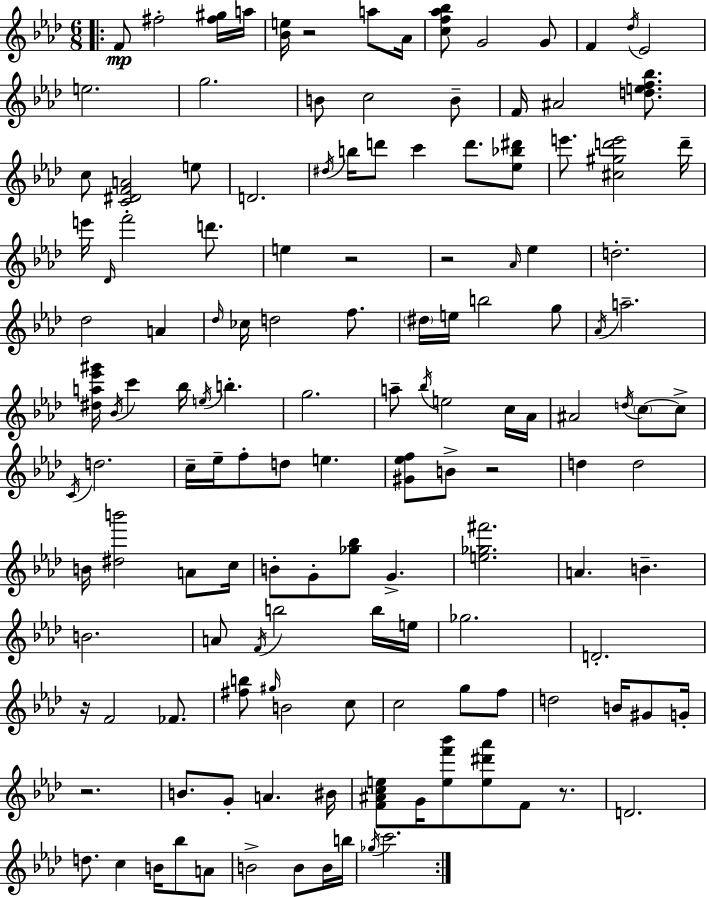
F4/e F#5/h [F#5,G#5]/s A5/s [Bb4,E5]/s R/h A5/e Ab4/s [C5,F5,Ab5,Bb5]/e G4/h G4/e F4/q {Db5/s} Eb4/h E5/h. G5/h. B4/e C5/h B4/e F4/s A#4/h [D5,E5,F5,Bb5]/e. C5/e [C4,D#4,F4,A4]/h E5/e D4/h. {D#5/s} B5/s D6/e C6/q D6/e. [Eb5,Bb5,D#6]/e E6/e. [C#5,G#5,D6,E6]/h D6/s E6/s {Db4/s} F6/h D6/e. E5/q R/h R/h {Ab4/s} Eb5/q D5/h. Db5/h A4/q {Db5/s} Cb5/s D5/h F5/e. D#5/s E5/s B5/h G5/e {Ab4/s} A5/h. [D#5,A5,Eb6,G#6]/s {Bb4/s} C6/q Bb5/s {E5/s} B5/q. G5/h. A5/e {Bb5/s} E5/h C5/s Ab4/s A#4/h {D5/s} C5/e C5/e {C4/s} D5/h. C5/s Eb5/s F5/e D5/e E5/q. [G#4,Eb5,F5]/e B4/e R/h D5/q D5/h B4/s [D#5,B6]/h A4/e C5/s B4/e G4/e [Gb5,Bb5]/e G4/q. [E5,Gb5,F#6]/h. A4/q. B4/q. B4/h. A4/e {F4/s} B5/h B5/s E5/s Gb5/h. D4/h. R/s F4/h Fb4/e. [F#5,B5]/e {G#5/s} B4/h C5/e C5/h G5/e F5/e D5/h B4/s G#4/e G4/s R/h. B4/e. G4/e A4/q. B#4/s [F4,A#4,C5,E5]/e G4/s [E5,F6,Bb6]/e [E5,D#6,Ab6]/e F4/e R/e. D4/h. D5/e. C5/q B4/s Bb5/e A4/e B4/h B4/e B4/s B5/s {Gb5/s} C6/h.